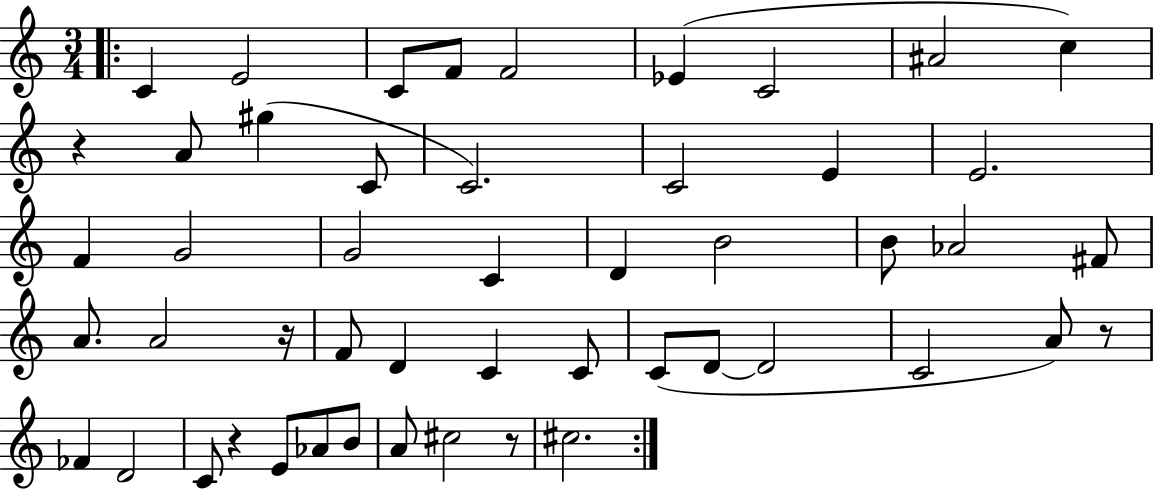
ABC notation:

X:1
T:
M:3/4
L:1/8
K:C
|: C2 E4 | C F F4 | (_E2 C4 | ^A4 c2) |
z2 A (^g2 C | C6) | C4 E2 | E6 |
F2 G4 | G4 C2 | D2 B4 | B _A4 ^F |
A3/2 A4 z/2 | F D2 C2 C | (C D- D4 | C4 A) z |
_F2 D4 | C z2 E _A B | A ^c4 z | ^c6 :|